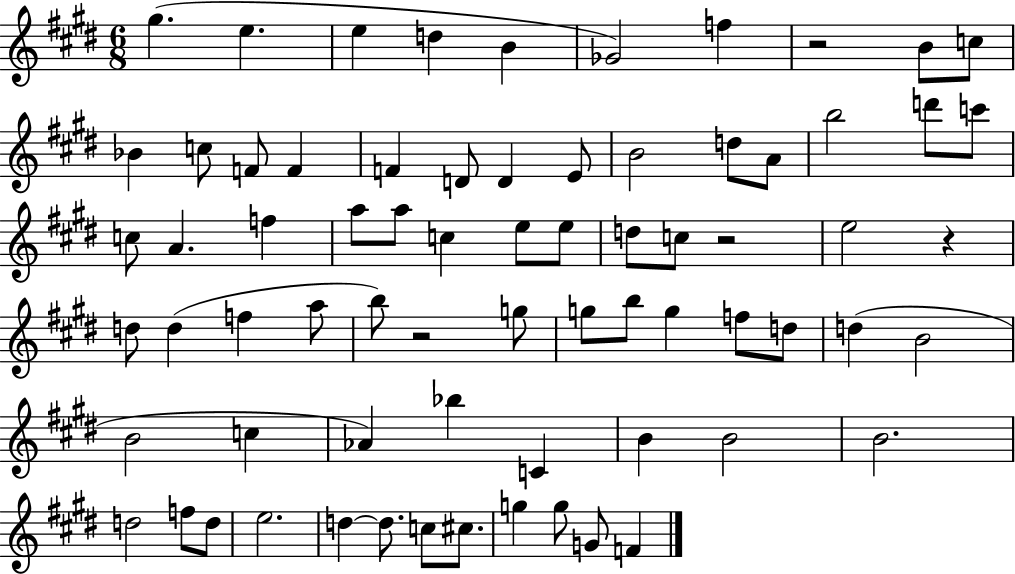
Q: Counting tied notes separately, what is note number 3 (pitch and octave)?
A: E5